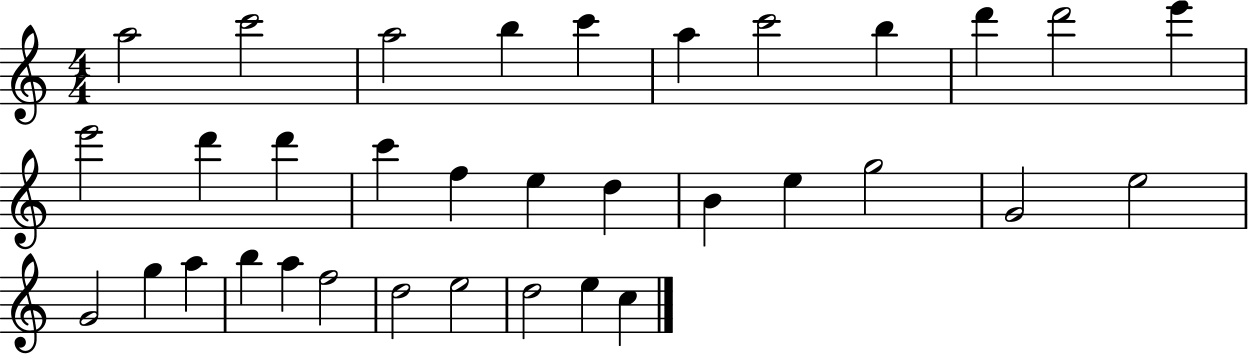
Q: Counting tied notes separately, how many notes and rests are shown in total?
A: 34